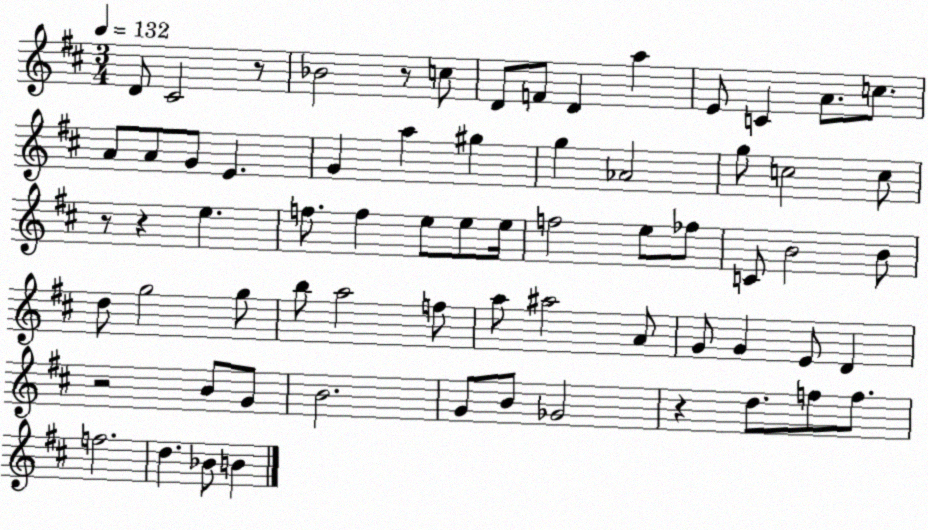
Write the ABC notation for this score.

X:1
T:
M:3/4
L:1/8
Q:1/4=132
K:D
D C4 z | _B4 z =c | D =F D2 a2 | E =C2 A3/2 =c3/2 |
A A G E3 | G2 a2 ^g2 | g2 _A4 | g =c4 =c |
z z2 e3 | =f3/2 =f2 e e e/2 | =f4 e _f | =C B4 B |
d g4 g | b a4 =f | a ^a4 =A | G G2 E D2 |
z4 B G | B6 | G B _G4 | z2 d3/2 =f =f3/2 |
=f6 | d3 _B =B2 |]